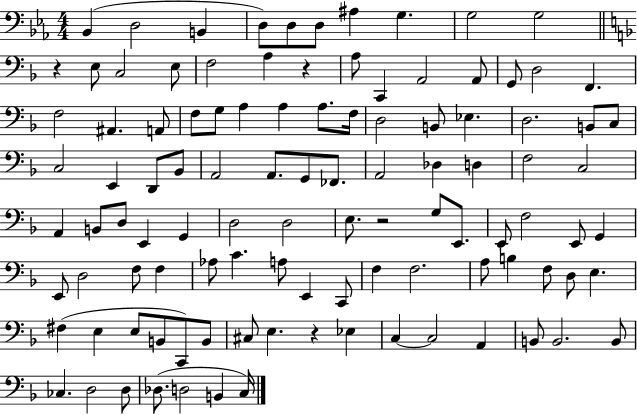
Bb2/q D3/h B2/q D3/e D3/e D3/e A#3/q G3/q. G3/h G3/h R/q E3/e C3/h E3/e F3/h A3/q R/q A3/e C2/q A2/h A2/e G2/e D3/h F2/q. F3/h A#2/q. A2/e F3/e G3/e A3/q A3/q A3/e. F3/s D3/h B2/e Eb3/q. D3/h. B2/e C3/e C3/h E2/q D2/e Bb2/e A2/h A2/e. G2/e Fb2/e. A2/h Db3/q D3/q F3/h C3/h A2/q B2/e D3/e E2/q G2/q D3/h D3/h E3/e. R/h G3/e E2/e. E2/e F3/h E2/e G2/q E2/e D3/h F3/e F3/q Ab3/e C4/q. A3/e E2/q C2/e F3/q F3/h. A3/e B3/q F3/e D3/e E3/q. F#3/q E3/q E3/e B2/e C2/e B2/e C#3/e E3/q. R/q Eb3/q C3/q C3/h A2/q B2/e B2/h. B2/e Cb3/q. D3/h D3/e Db3/e. D3/h B2/q C3/s